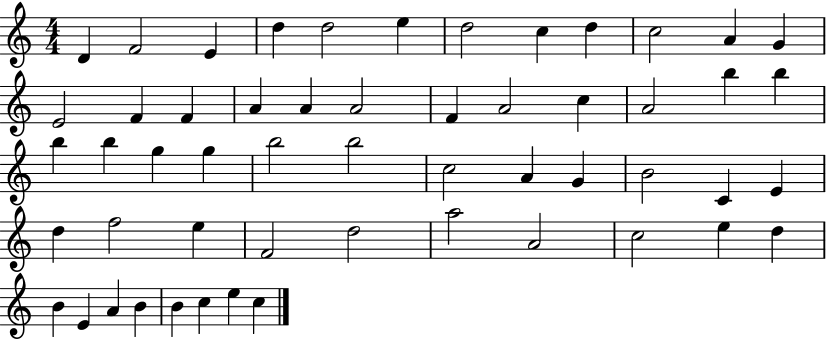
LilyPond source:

{
  \clef treble
  \numericTimeSignature
  \time 4/4
  \key c \major
  d'4 f'2 e'4 | d''4 d''2 e''4 | d''2 c''4 d''4 | c''2 a'4 g'4 | \break e'2 f'4 f'4 | a'4 a'4 a'2 | f'4 a'2 c''4 | a'2 b''4 b''4 | \break b''4 b''4 g''4 g''4 | b''2 b''2 | c''2 a'4 g'4 | b'2 c'4 e'4 | \break d''4 f''2 e''4 | f'2 d''2 | a''2 a'2 | c''2 e''4 d''4 | \break b'4 e'4 a'4 b'4 | b'4 c''4 e''4 c''4 | \bar "|."
}